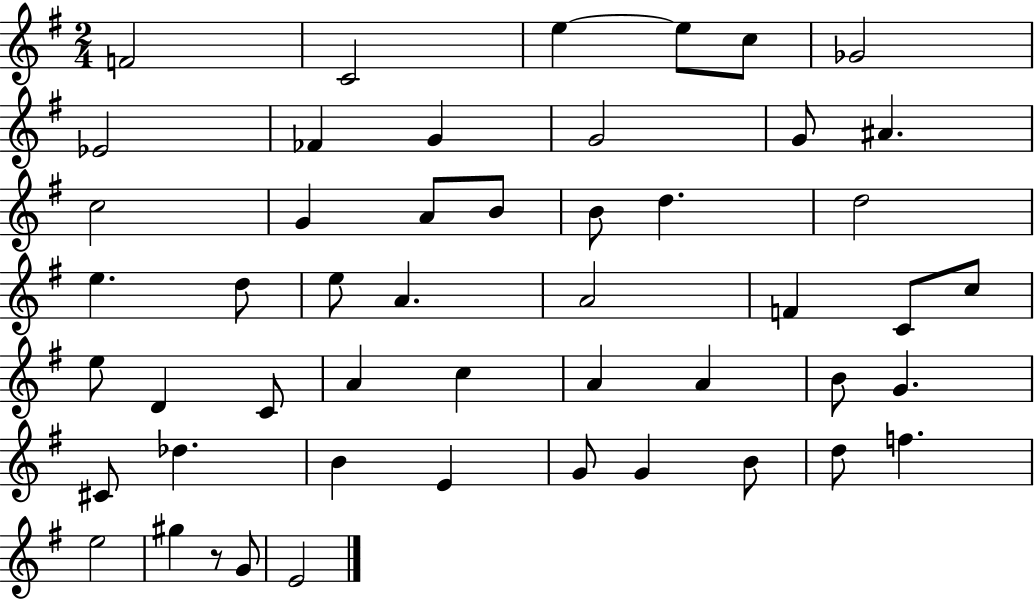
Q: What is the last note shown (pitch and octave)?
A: E4